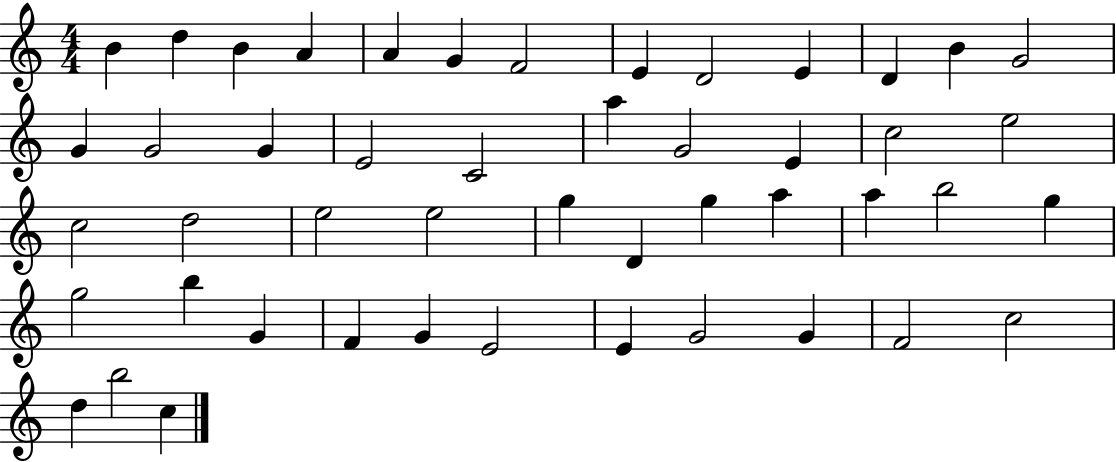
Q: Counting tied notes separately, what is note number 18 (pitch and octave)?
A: C4